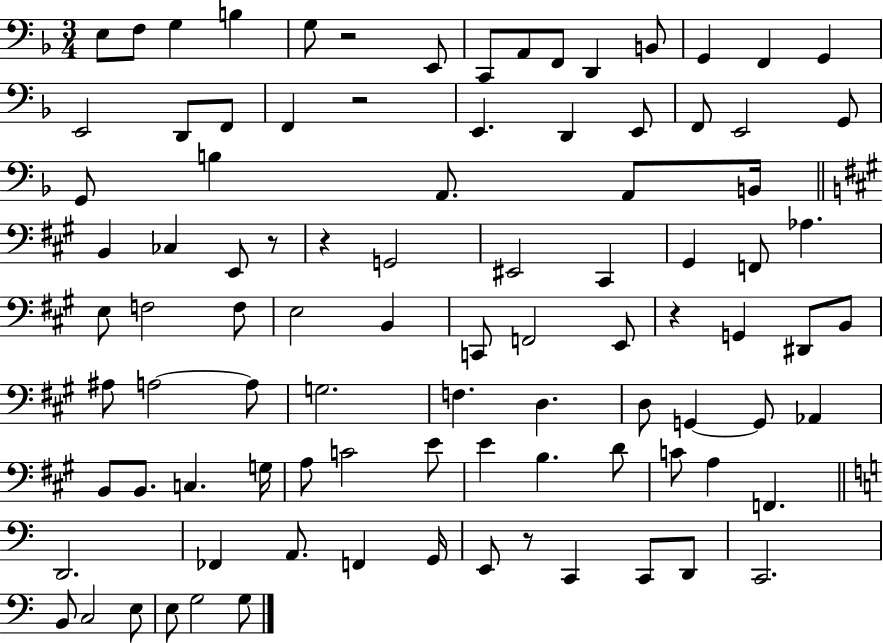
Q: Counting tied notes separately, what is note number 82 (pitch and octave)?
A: C2